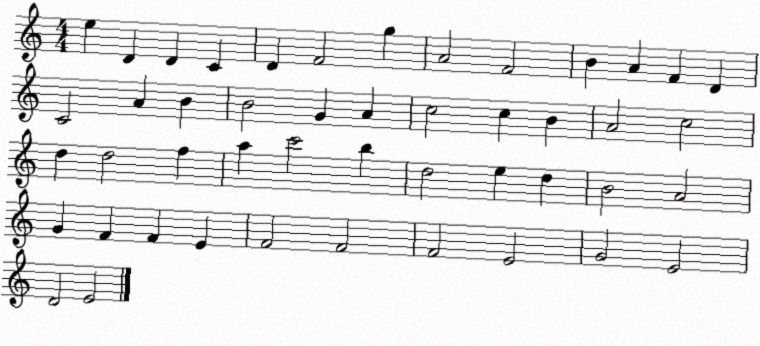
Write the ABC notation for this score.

X:1
T:
M:4/4
L:1/8
K:C
e2 D2 D2 C2 | D2 F4 g2 | A4 F4 | B2 A2 F2 D2 |
C4 A2 B2 | B4 G2 A2 | c4 c2 B2 | A4 c4 |
d2 d4 f2 | a2 c'4 b2 | d4 e2 d2 | B4 A4 |
G2 F2 F2 E2 | F4 F4 | F4 E4 | G4 E4 |
D4 E4 |]